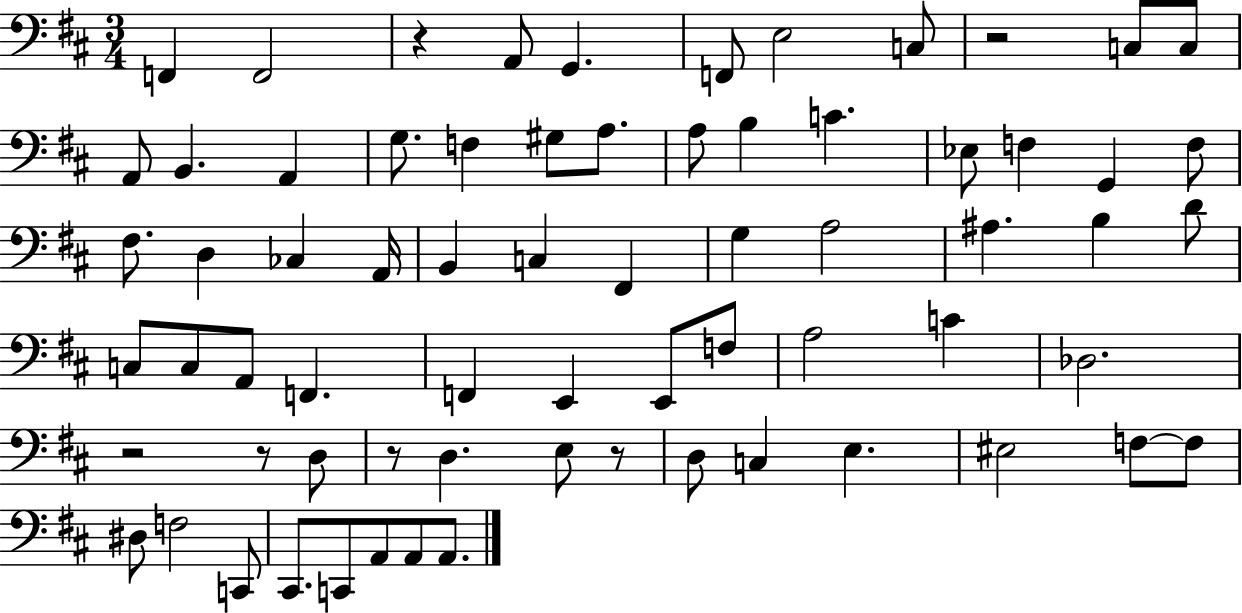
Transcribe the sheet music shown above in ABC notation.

X:1
T:
M:3/4
L:1/8
K:D clef=bass
=F,,2 =F,,4 | z2 A,, G,,3 | =F,, E,4 =C, | z4 =C, =C, |
A,, B,,3 A,,2 | G,3/2 =F,2 ^G, A,3/2 | A, B,2 =C3 | _E, =F,2 G,,2 =F, |
F,3/2 D,2 _C,2 A,,/2 | B,,2 =C,2 F,,2 | G,2 A,4 | ^A,3 B,2 D |
=C, =C, A,, =F,,3 | =F,,2 E,,2 E,, =F, | A,4 =C2 | _D,6 |
z4 z D, | z D,3 E, z | D, =C,2 E,3 | ^E,4 =F,- =F, |
^D, =F,4 =C,, | C,,3/2 =C,, A,, A,, A,,3/2 |]